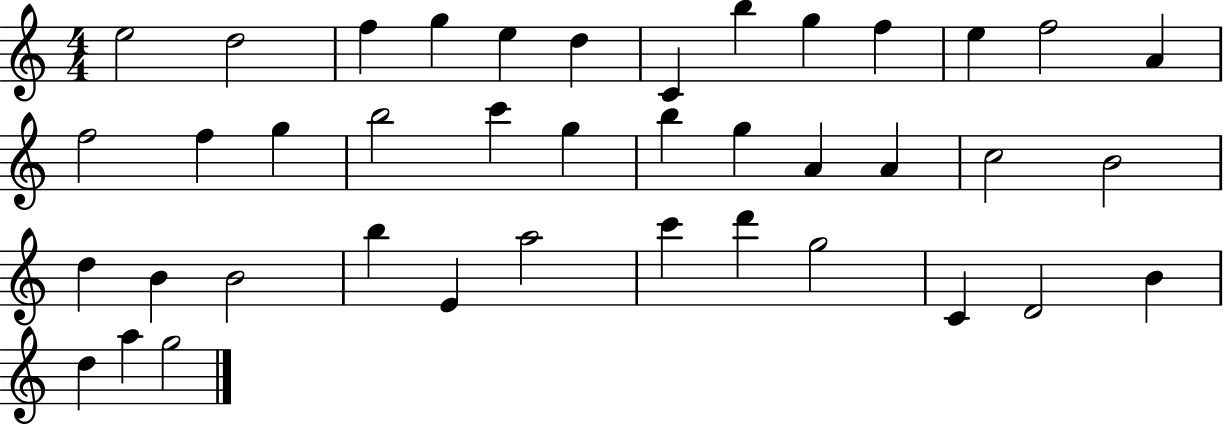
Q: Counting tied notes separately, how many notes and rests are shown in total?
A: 40